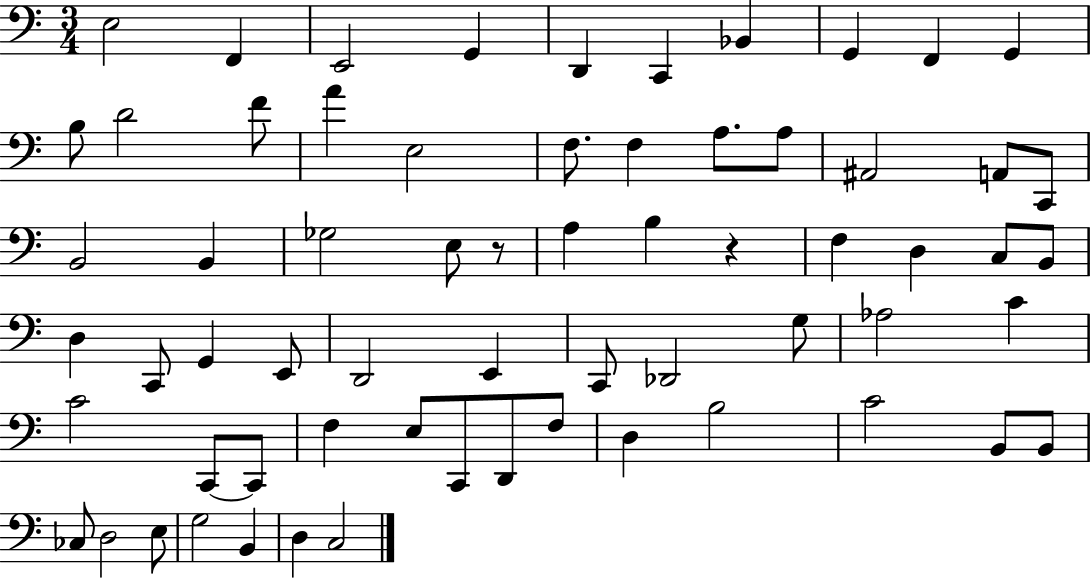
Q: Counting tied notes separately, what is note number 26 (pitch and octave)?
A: E3